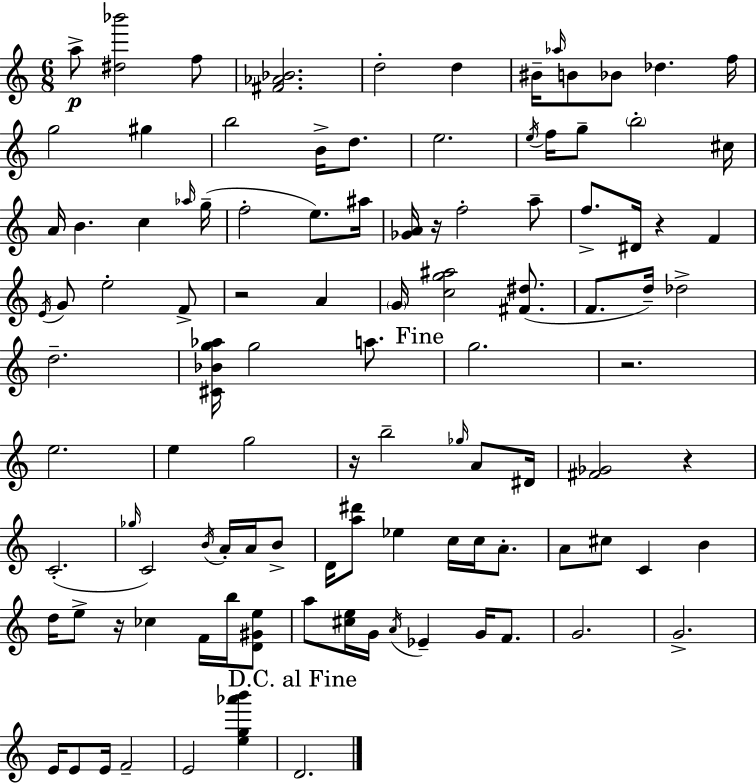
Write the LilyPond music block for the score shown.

{
  \clef treble
  \numericTimeSignature
  \time 6/8
  \key c \major
  a''8->\p <dis'' bes'''>2 f''8 | <fis' aes' bes'>2. | d''2-. d''4 | bis'16-- \grace { aes''16 } b'8 bes'8 des''4. f''16 | \break g''2 gis''4 | b''2 b'16-> d''8. | e''2. | \acciaccatura { e''16 } f''16 g''8-- \parenthesize b''2-. cis''16 | \break a'16 b'4. c''4 \grace { aes''16 }( g''16-- | f''2-. e''8.) ais''16 | <ges' a'>16 r16 f''2-. a''8-- | f''8.-> dis'16 r4 f'4 | \break \acciaccatura { e'16 } g'8 e''2-. f'8-> | r2 a'4 | \parenthesize g'16 <c'' g'' ais''>2 <fis' dis''>8.( | f'8. d''16--) des''2-> | \break d''2.-- | <cis' bes' g'' aes''>16 g''2 a''8. | \once \override Score.RehearsalMark.break-visibility = #begin-of-line-invisible \once \override Score.RehearsalMark.self-alignment-X = #RIGHT \mark "Fine" g''2. | r2. | \break e''2. | e''4 g''2 | r16 b''2-- \grace { ges''16 } a'8 dis'16 | <fis' ges'>2 r4 | \break c'2.-.( | \grace { ges''16 } c'2) \acciaccatura { b'16 } a'16-. a'16 b'8-> | d'16 <a'' dis'''>8 ees''4 c''16 c''16 a'8.-. | a'8 cis''8 c'4 b'4 | \break d''16 e''8-> r16 ces''4 f'16 b''16 <d' gis' e''>8 | a''8 <cis'' e''>16 g'16 \acciaccatura { a'16 } ees'4-- g'16 f'8. | g'2. | g'2.-> | \break e'16 e'8 e'16 f'2-- | e'2 <e'' g'' aes''' b'''>4 | d'2. | \once \override Score.RehearsalMark.break-visibility = #begin-of-line-invisible \once \override Score.RehearsalMark.self-alignment-X = #RIGHT \mark "D.C. al Fine" \bar "|."
}